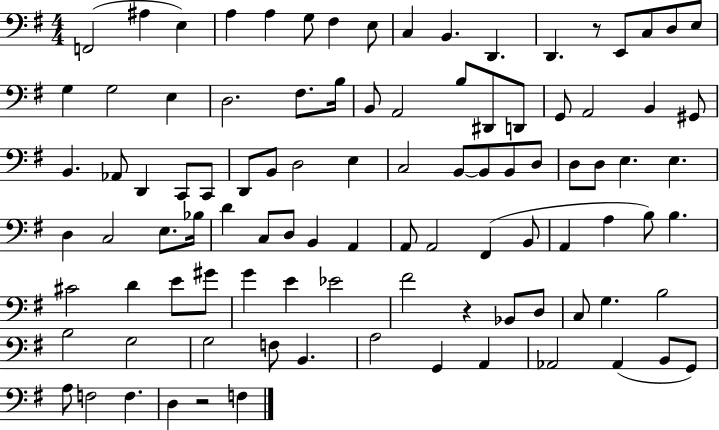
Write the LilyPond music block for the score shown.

{
  \clef bass
  \numericTimeSignature
  \time 4/4
  \key g \major
  f,2( ais4 e4) | a4 a4 g8 fis4 e8 | c4 b,4. d,4. | d,4. r8 e,8 c8 d8 e8 | \break g4 g2 e4 | d2. fis8. b16 | b,8 a,2 b8 dis,8 d,8 | g,8 a,2 b,4 gis,8 | \break b,4. aes,8 d,4 c,8 c,8 | d,8 b,8 d2 e4 | c2 b,8~ b,8 b,8 d8 | d8 d8 e4. e4. | \break d4 c2 e8. bes16 | d'4 c8 d8 b,4 a,4 | a,8 a,2 fis,4( b,8 | a,4 a4 b8) b4. | \break cis'2 d'4 e'8 gis'8 | g'4 e'4 ees'2 | fis'2 r4 bes,8 d8 | c8 g4. b2 | \break b2 g2 | g2 f8 b,4. | a2 g,4 a,4 | aes,2 aes,4( b,8 g,8) | \break a8 f2 f4. | d4 r2 f4 | \bar "|."
}